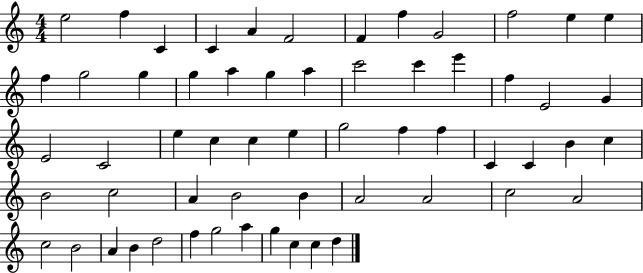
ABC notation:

X:1
T:
M:4/4
L:1/8
K:C
e4 f2 C2 | C2 A2 F4 | F2 f2 G4 | f4 e2 e2 |
f2 g4 g2 | g2 a2 g2 a2 | c'4 c'2 e'2 | f2 E4 G2 |
E4 C4 | e2 c2 c2 e2 | g4 f2 f2 | C2 C2 B2 c2 |
B4 c4 | A2 B4 B2 | A4 A4 | c4 A4 |
c4 B4 | A2 B2 d4 | f2 g4 a2 | g2 c2 c2 d2 |]